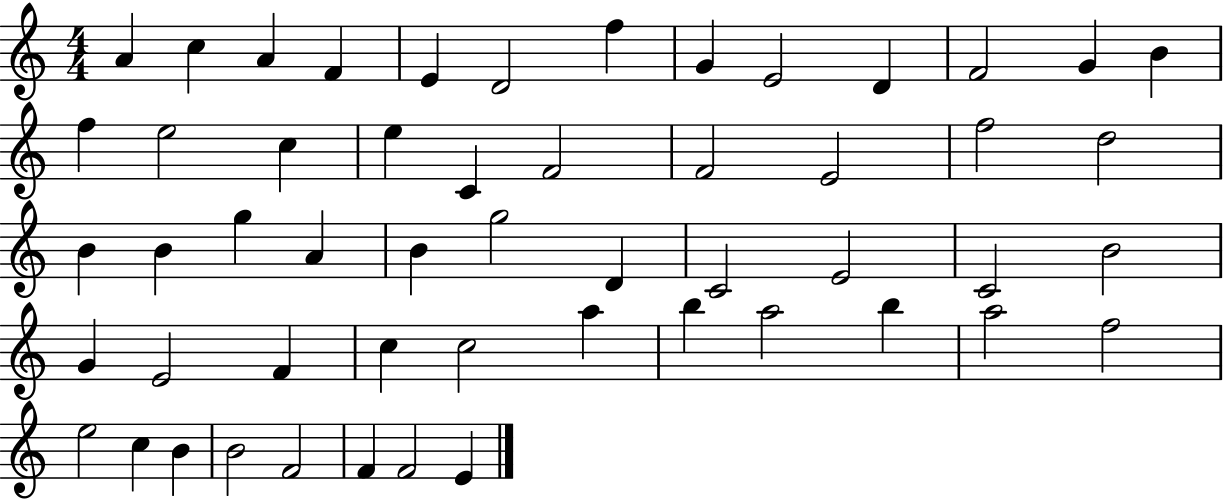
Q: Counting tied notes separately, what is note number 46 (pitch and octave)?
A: E5